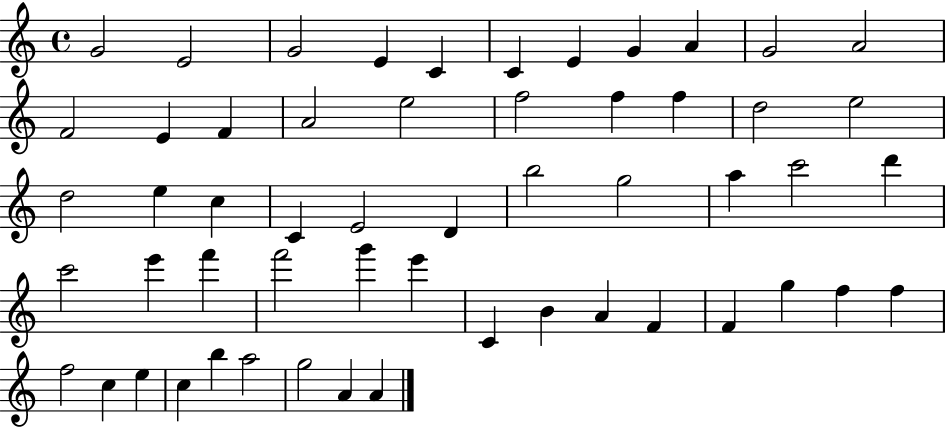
G4/h E4/h G4/h E4/q C4/q C4/q E4/q G4/q A4/q G4/h A4/h F4/h E4/q F4/q A4/h E5/h F5/h F5/q F5/q D5/h E5/h D5/h E5/q C5/q C4/q E4/h D4/q B5/h G5/h A5/q C6/h D6/q C6/h E6/q F6/q F6/h G6/q E6/q C4/q B4/q A4/q F4/q F4/q G5/q F5/q F5/q F5/h C5/q E5/q C5/q B5/q A5/h G5/h A4/q A4/q